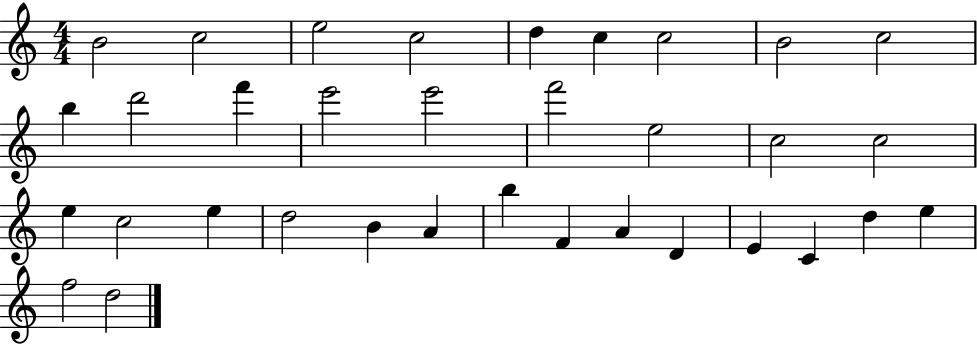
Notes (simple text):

B4/h C5/h E5/h C5/h D5/q C5/q C5/h B4/h C5/h B5/q D6/h F6/q E6/h E6/h F6/h E5/h C5/h C5/h E5/q C5/h E5/q D5/h B4/q A4/q B5/q F4/q A4/q D4/q E4/q C4/q D5/q E5/q F5/h D5/h